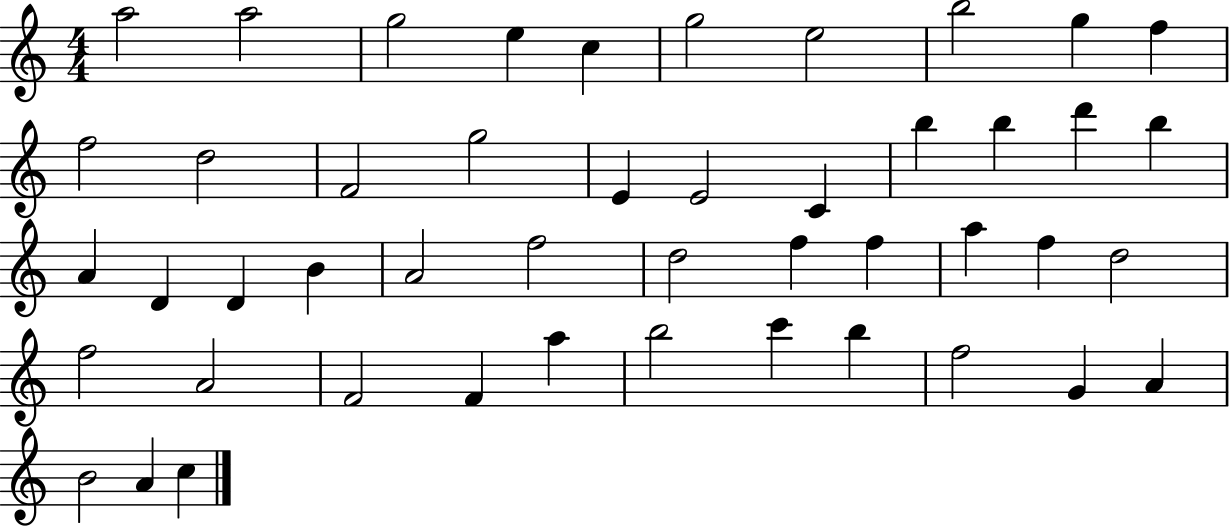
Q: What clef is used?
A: treble